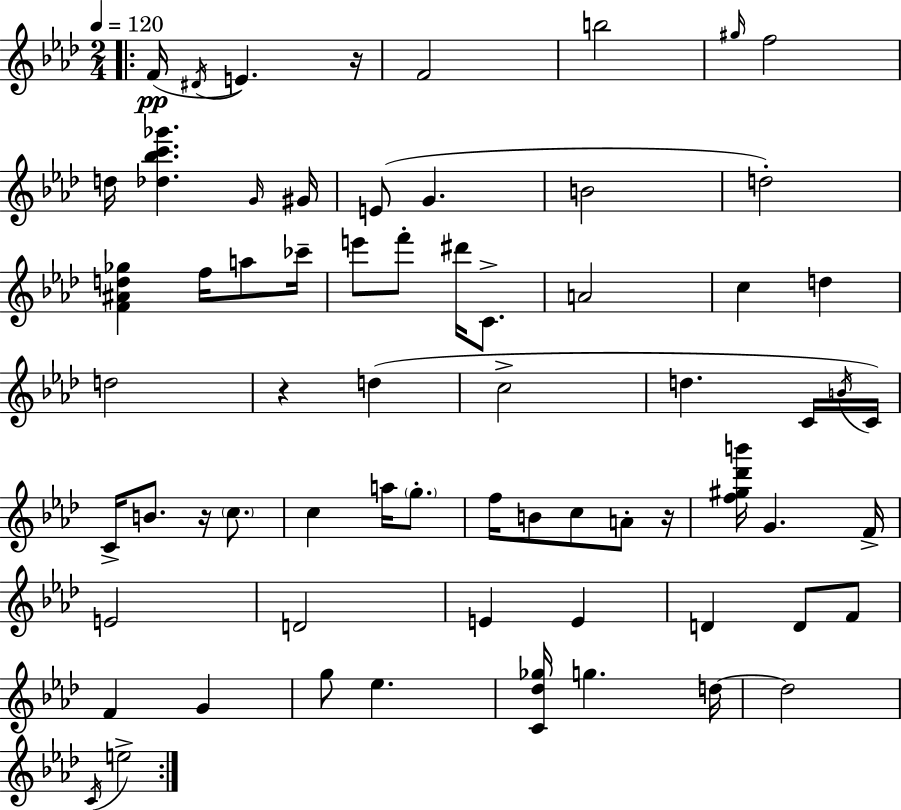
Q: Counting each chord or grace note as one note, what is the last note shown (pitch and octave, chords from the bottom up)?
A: E5